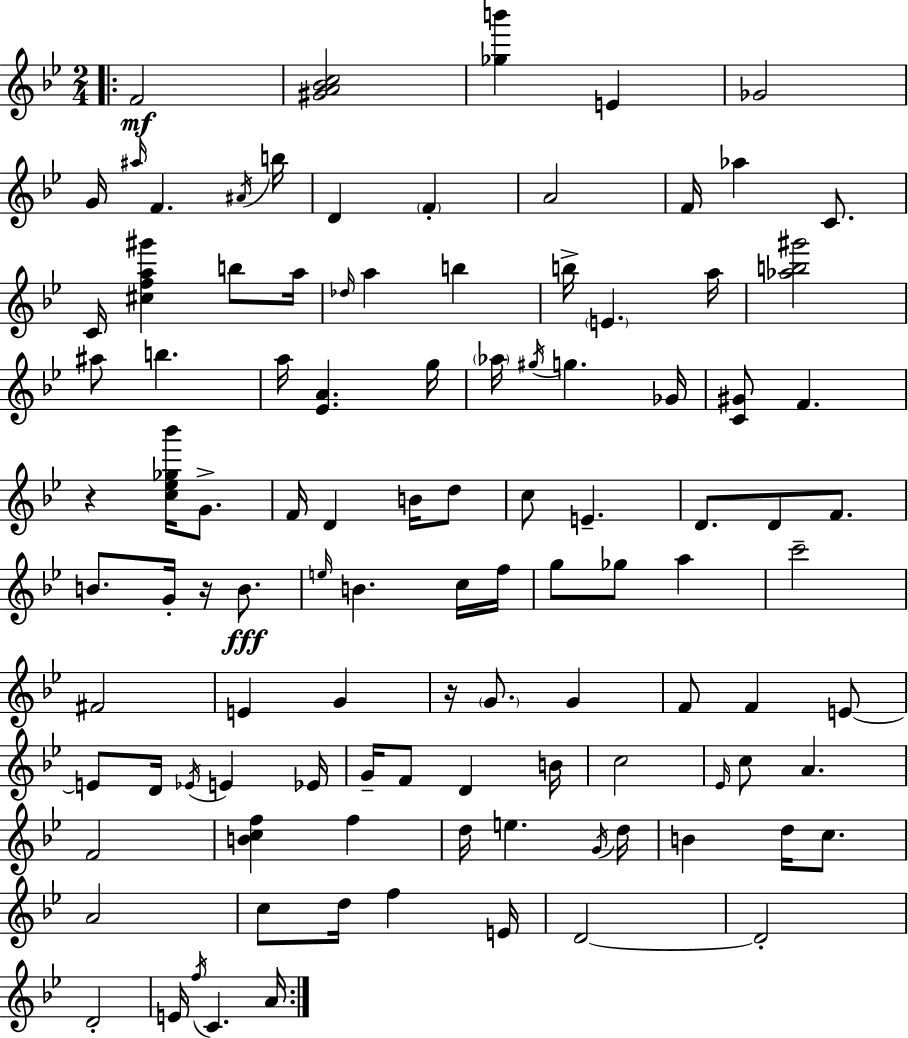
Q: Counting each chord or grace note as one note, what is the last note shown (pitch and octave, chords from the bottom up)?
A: A4